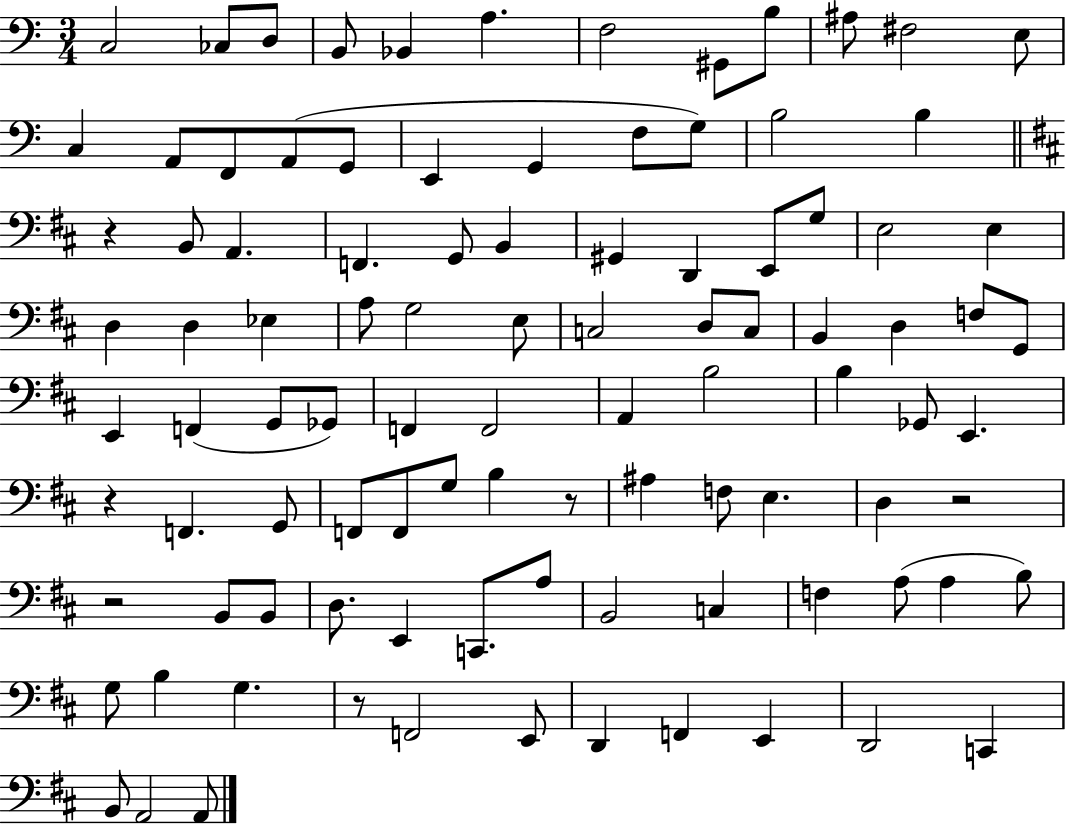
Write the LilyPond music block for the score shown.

{
  \clef bass
  \numericTimeSignature
  \time 3/4
  \key c \major
  c2 ces8 d8 | b,8 bes,4 a4. | f2 gis,8 b8 | ais8 fis2 e8 | \break c4 a,8 f,8 a,8( g,8 | e,4 g,4 f8 g8) | b2 b4 | \bar "||" \break \key b \minor r4 b,8 a,4. | f,4. g,8 b,4 | gis,4 d,4 e,8 g8 | e2 e4 | \break d4 d4 ees4 | a8 g2 e8 | c2 d8 c8 | b,4 d4 f8 g,8 | \break e,4 f,4( g,8 ges,8) | f,4 f,2 | a,4 b2 | b4 ges,8 e,4. | \break r4 f,4. g,8 | f,8 f,8 g8 b4 r8 | ais4 f8 e4. | d4 r2 | \break r2 b,8 b,8 | d8. e,4 c,8. a8 | b,2 c4 | f4 a8( a4 b8) | \break g8 b4 g4. | r8 f,2 e,8 | d,4 f,4 e,4 | d,2 c,4 | \break b,8 a,2 a,8 | \bar "|."
}